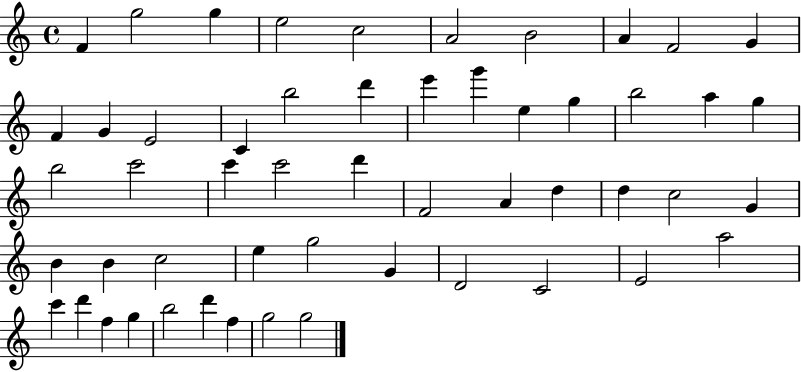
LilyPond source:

{
  \clef treble
  \time 4/4
  \defaultTimeSignature
  \key c \major
  f'4 g''2 g''4 | e''2 c''2 | a'2 b'2 | a'4 f'2 g'4 | \break f'4 g'4 e'2 | c'4 b''2 d'''4 | e'''4 g'''4 e''4 g''4 | b''2 a''4 g''4 | \break b''2 c'''2 | c'''4 c'''2 d'''4 | f'2 a'4 d''4 | d''4 c''2 g'4 | \break b'4 b'4 c''2 | e''4 g''2 g'4 | d'2 c'2 | e'2 a''2 | \break c'''4 d'''4 f''4 g''4 | b''2 d'''4 f''4 | g''2 g''2 | \bar "|."
}